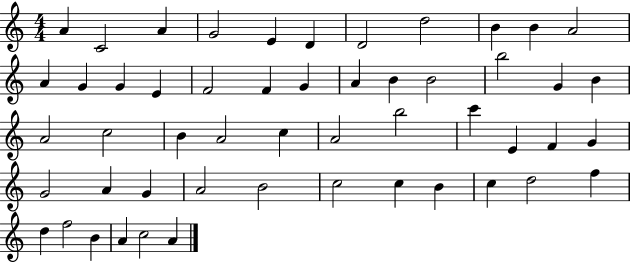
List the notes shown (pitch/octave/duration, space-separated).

A4/q C4/h A4/q G4/h E4/q D4/q D4/h D5/h B4/q B4/q A4/h A4/q G4/q G4/q E4/q F4/h F4/q G4/q A4/q B4/q B4/h B5/h G4/q B4/q A4/h C5/h B4/q A4/h C5/q A4/h B5/h C6/q E4/q F4/q G4/q G4/h A4/q G4/q A4/h B4/h C5/h C5/q B4/q C5/q D5/h F5/q D5/q F5/h B4/q A4/q C5/h A4/q